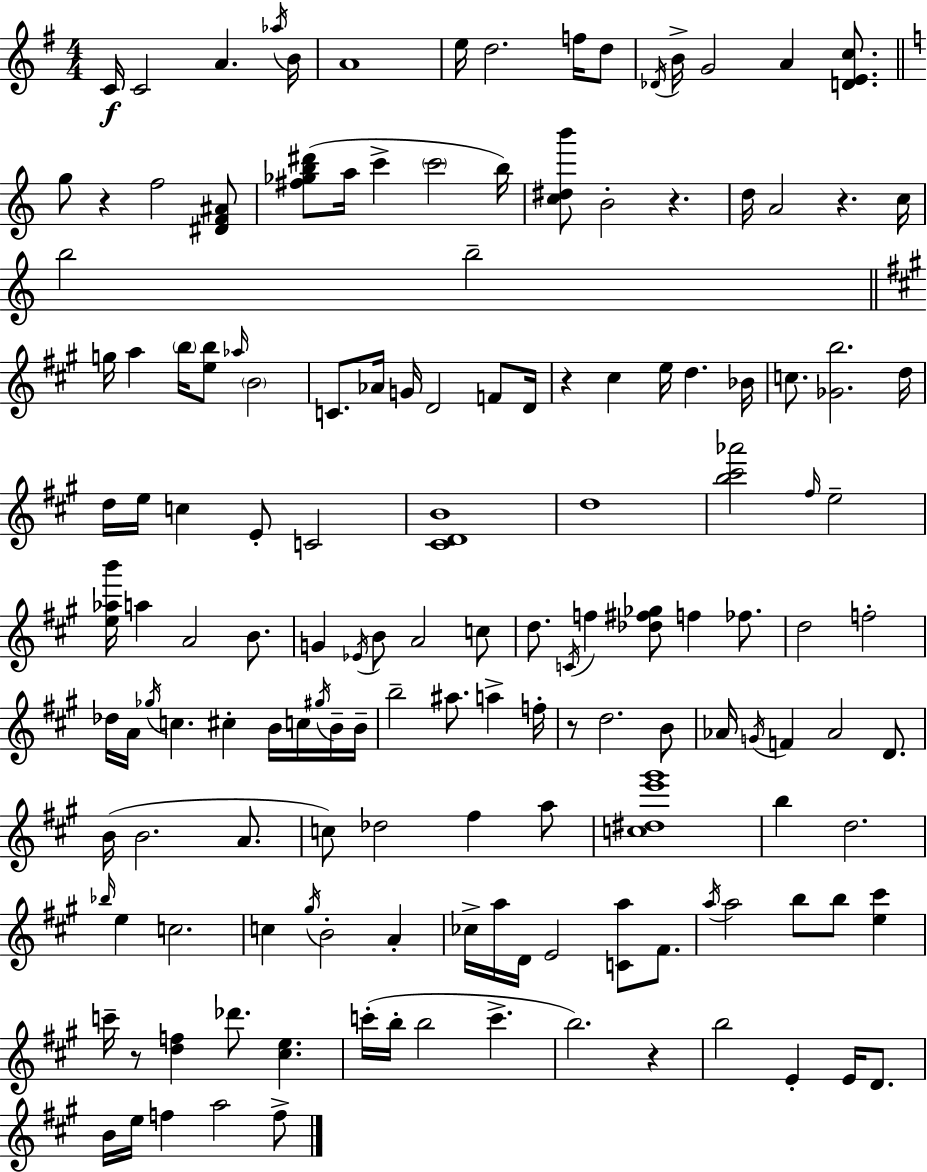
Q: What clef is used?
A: treble